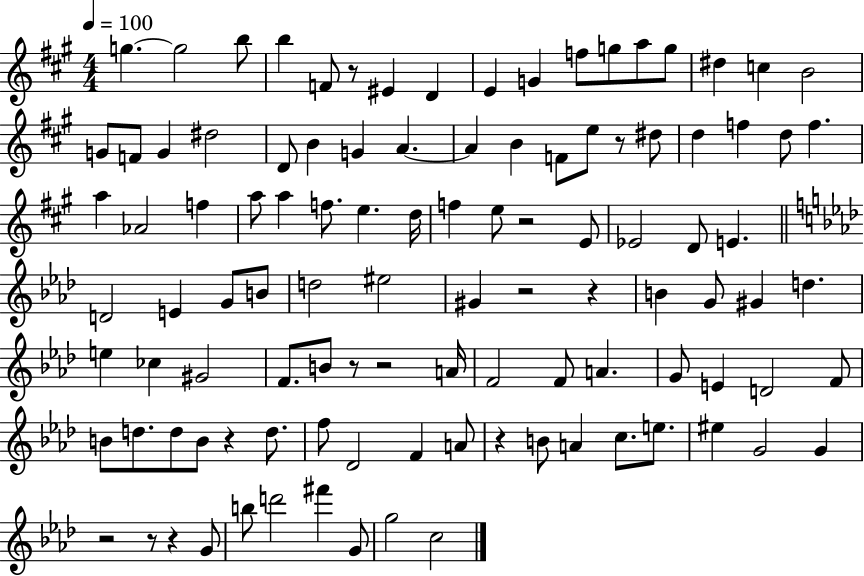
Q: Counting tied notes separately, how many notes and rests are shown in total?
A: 106